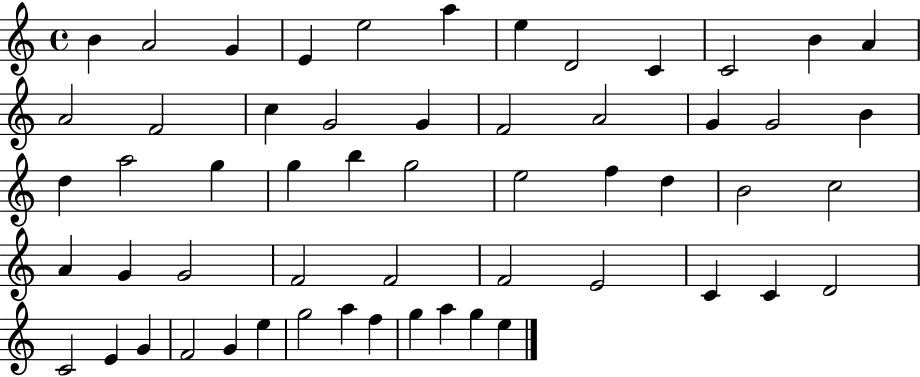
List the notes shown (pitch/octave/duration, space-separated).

B4/q A4/h G4/q E4/q E5/h A5/q E5/q D4/h C4/q C4/h B4/q A4/q A4/h F4/h C5/q G4/h G4/q F4/h A4/h G4/q G4/h B4/q D5/q A5/h G5/q G5/q B5/q G5/h E5/h F5/q D5/q B4/h C5/h A4/q G4/q G4/h F4/h F4/h F4/h E4/h C4/q C4/q D4/h C4/h E4/q G4/q F4/h G4/q E5/q G5/h A5/q F5/q G5/q A5/q G5/q E5/q